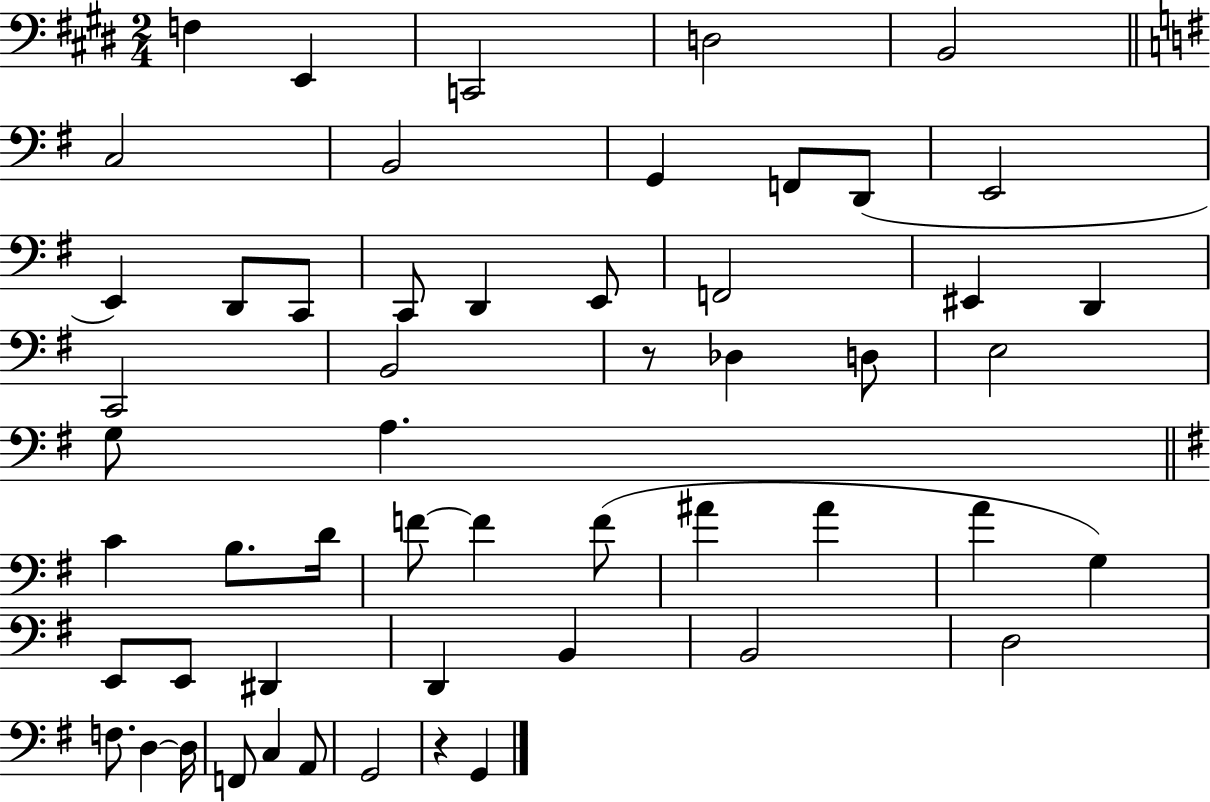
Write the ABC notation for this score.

X:1
T:
M:2/4
L:1/8
K:E clef=bass
=F,2 E,,2 | =C,,4 | =D,4 | B,,4 ||
K:G clef=bass
C,4 | B,,4 | G,,2 =F,, (D,, | E,,4 |
E,,2) D,, C,, | C,, D,,2 E,, | =F,,4 | ^E,,2 D,,2 |
C,,4 | B,,4 | z _D,2 =D, | E,4 |
G, A,3 ||
K:Em clef=bass
C2 B,3/2 D/2 | =F- =F2 (=F | ^A2 ^A2 | A2 G,2) |
E,, E,, ^D,,2 | D,,2 B,,2 | B,,4 | D,4 |
=F,3/2 D,2- D,/2 | =F,, C,2 A,, | G,,4 | z2 G,,2 |]